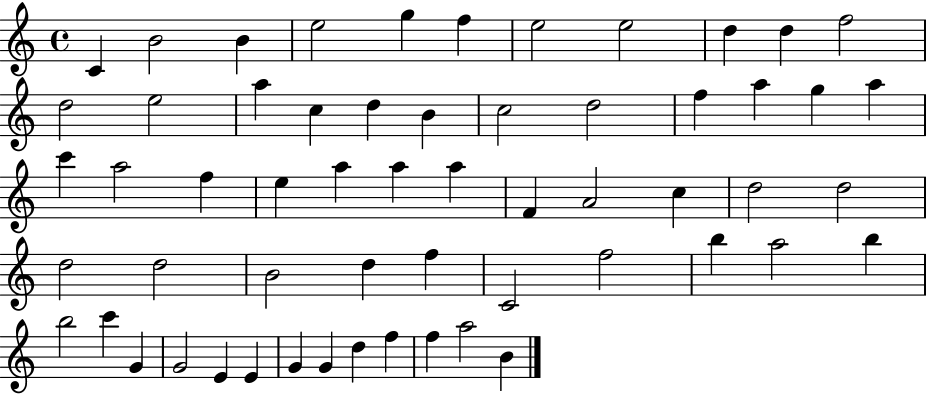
{
  \clef treble
  \time 4/4
  \defaultTimeSignature
  \key c \major
  c'4 b'2 b'4 | e''2 g''4 f''4 | e''2 e''2 | d''4 d''4 f''2 | \break d''2 e''2 | a''4 c''4 d''4 b'4 | c''2 d''2 | f''4 a''4 g''4 a''4 | \break c'''4 a''2 f''4 | e''4 a''4 a''4 a''4 | f'4 a'2 c''4 | d''2 d''2 | \break d''2 d''2 | b'2 d''4 f''4 | c'2 f''2 | b''4 a''2 b''4 | \break b''2 c'''4 g'4 | g'2 e'4 e'4 | g'4 g'4 d''4 f''4 | f''4 a''2 b'4 | \break \bar "|."
}